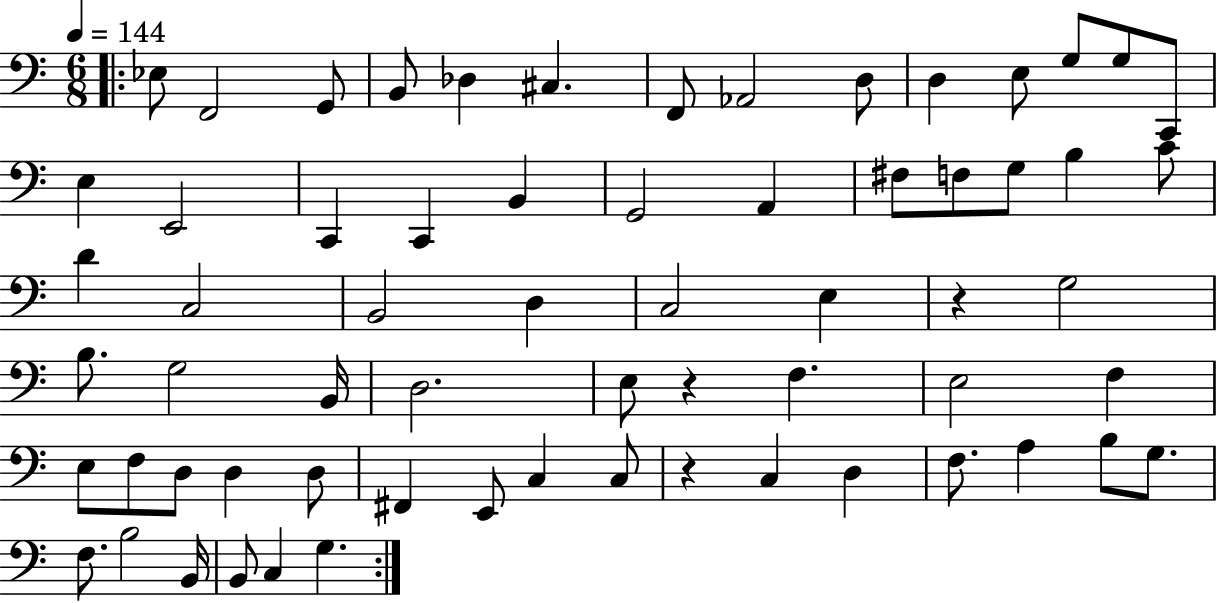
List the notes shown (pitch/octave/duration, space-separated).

Eb3/e F2/h G2/e B2/e Db3/q C#3/q. F2/e Ab2/h D3/e D3/q E3/e G3/e G3/e C2/e E3/q E2/h C2/q C2/q B2/q G2/h A2/q F#3/e F3/e G3/e B3/q C4/e D4/q C3/h B2/h D3/q C3/h E3/q R/q G3/h B3/e. G3/h B2/s D3/h. E3/e R/q F3/q. E3/h F3/q E3/e F3/e D3/e D3/q D3/e F#2/q E2/e C3/q C3/e R/q C3/q D3/q F3/e. A3/q B3/e G3/e. F3/e. B3/h B2/s B2/e C3/q G3/q.